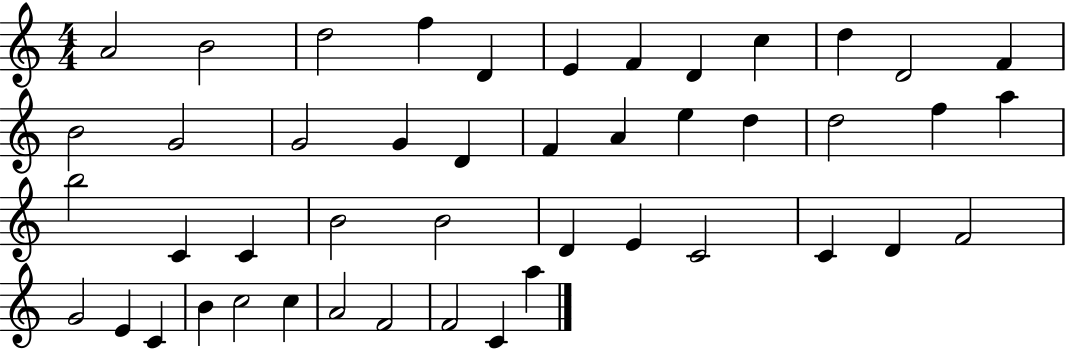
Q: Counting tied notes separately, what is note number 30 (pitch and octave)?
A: D4